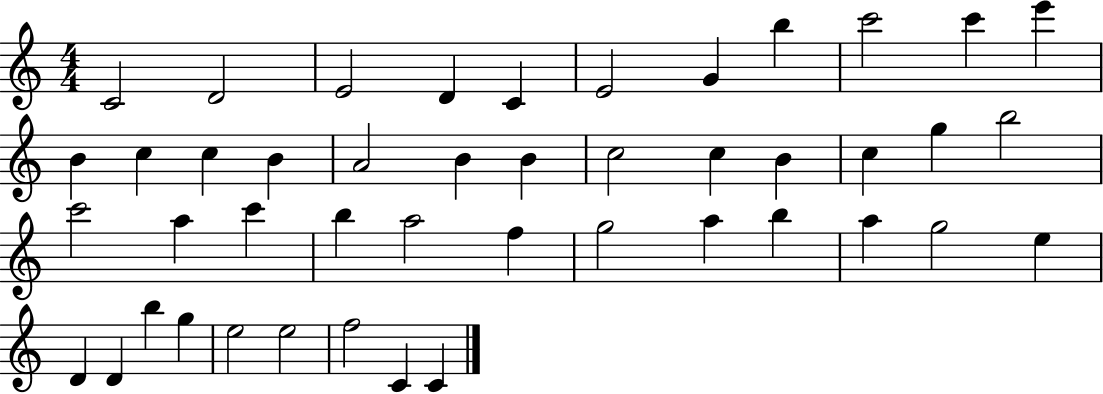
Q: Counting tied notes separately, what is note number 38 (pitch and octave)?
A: D4